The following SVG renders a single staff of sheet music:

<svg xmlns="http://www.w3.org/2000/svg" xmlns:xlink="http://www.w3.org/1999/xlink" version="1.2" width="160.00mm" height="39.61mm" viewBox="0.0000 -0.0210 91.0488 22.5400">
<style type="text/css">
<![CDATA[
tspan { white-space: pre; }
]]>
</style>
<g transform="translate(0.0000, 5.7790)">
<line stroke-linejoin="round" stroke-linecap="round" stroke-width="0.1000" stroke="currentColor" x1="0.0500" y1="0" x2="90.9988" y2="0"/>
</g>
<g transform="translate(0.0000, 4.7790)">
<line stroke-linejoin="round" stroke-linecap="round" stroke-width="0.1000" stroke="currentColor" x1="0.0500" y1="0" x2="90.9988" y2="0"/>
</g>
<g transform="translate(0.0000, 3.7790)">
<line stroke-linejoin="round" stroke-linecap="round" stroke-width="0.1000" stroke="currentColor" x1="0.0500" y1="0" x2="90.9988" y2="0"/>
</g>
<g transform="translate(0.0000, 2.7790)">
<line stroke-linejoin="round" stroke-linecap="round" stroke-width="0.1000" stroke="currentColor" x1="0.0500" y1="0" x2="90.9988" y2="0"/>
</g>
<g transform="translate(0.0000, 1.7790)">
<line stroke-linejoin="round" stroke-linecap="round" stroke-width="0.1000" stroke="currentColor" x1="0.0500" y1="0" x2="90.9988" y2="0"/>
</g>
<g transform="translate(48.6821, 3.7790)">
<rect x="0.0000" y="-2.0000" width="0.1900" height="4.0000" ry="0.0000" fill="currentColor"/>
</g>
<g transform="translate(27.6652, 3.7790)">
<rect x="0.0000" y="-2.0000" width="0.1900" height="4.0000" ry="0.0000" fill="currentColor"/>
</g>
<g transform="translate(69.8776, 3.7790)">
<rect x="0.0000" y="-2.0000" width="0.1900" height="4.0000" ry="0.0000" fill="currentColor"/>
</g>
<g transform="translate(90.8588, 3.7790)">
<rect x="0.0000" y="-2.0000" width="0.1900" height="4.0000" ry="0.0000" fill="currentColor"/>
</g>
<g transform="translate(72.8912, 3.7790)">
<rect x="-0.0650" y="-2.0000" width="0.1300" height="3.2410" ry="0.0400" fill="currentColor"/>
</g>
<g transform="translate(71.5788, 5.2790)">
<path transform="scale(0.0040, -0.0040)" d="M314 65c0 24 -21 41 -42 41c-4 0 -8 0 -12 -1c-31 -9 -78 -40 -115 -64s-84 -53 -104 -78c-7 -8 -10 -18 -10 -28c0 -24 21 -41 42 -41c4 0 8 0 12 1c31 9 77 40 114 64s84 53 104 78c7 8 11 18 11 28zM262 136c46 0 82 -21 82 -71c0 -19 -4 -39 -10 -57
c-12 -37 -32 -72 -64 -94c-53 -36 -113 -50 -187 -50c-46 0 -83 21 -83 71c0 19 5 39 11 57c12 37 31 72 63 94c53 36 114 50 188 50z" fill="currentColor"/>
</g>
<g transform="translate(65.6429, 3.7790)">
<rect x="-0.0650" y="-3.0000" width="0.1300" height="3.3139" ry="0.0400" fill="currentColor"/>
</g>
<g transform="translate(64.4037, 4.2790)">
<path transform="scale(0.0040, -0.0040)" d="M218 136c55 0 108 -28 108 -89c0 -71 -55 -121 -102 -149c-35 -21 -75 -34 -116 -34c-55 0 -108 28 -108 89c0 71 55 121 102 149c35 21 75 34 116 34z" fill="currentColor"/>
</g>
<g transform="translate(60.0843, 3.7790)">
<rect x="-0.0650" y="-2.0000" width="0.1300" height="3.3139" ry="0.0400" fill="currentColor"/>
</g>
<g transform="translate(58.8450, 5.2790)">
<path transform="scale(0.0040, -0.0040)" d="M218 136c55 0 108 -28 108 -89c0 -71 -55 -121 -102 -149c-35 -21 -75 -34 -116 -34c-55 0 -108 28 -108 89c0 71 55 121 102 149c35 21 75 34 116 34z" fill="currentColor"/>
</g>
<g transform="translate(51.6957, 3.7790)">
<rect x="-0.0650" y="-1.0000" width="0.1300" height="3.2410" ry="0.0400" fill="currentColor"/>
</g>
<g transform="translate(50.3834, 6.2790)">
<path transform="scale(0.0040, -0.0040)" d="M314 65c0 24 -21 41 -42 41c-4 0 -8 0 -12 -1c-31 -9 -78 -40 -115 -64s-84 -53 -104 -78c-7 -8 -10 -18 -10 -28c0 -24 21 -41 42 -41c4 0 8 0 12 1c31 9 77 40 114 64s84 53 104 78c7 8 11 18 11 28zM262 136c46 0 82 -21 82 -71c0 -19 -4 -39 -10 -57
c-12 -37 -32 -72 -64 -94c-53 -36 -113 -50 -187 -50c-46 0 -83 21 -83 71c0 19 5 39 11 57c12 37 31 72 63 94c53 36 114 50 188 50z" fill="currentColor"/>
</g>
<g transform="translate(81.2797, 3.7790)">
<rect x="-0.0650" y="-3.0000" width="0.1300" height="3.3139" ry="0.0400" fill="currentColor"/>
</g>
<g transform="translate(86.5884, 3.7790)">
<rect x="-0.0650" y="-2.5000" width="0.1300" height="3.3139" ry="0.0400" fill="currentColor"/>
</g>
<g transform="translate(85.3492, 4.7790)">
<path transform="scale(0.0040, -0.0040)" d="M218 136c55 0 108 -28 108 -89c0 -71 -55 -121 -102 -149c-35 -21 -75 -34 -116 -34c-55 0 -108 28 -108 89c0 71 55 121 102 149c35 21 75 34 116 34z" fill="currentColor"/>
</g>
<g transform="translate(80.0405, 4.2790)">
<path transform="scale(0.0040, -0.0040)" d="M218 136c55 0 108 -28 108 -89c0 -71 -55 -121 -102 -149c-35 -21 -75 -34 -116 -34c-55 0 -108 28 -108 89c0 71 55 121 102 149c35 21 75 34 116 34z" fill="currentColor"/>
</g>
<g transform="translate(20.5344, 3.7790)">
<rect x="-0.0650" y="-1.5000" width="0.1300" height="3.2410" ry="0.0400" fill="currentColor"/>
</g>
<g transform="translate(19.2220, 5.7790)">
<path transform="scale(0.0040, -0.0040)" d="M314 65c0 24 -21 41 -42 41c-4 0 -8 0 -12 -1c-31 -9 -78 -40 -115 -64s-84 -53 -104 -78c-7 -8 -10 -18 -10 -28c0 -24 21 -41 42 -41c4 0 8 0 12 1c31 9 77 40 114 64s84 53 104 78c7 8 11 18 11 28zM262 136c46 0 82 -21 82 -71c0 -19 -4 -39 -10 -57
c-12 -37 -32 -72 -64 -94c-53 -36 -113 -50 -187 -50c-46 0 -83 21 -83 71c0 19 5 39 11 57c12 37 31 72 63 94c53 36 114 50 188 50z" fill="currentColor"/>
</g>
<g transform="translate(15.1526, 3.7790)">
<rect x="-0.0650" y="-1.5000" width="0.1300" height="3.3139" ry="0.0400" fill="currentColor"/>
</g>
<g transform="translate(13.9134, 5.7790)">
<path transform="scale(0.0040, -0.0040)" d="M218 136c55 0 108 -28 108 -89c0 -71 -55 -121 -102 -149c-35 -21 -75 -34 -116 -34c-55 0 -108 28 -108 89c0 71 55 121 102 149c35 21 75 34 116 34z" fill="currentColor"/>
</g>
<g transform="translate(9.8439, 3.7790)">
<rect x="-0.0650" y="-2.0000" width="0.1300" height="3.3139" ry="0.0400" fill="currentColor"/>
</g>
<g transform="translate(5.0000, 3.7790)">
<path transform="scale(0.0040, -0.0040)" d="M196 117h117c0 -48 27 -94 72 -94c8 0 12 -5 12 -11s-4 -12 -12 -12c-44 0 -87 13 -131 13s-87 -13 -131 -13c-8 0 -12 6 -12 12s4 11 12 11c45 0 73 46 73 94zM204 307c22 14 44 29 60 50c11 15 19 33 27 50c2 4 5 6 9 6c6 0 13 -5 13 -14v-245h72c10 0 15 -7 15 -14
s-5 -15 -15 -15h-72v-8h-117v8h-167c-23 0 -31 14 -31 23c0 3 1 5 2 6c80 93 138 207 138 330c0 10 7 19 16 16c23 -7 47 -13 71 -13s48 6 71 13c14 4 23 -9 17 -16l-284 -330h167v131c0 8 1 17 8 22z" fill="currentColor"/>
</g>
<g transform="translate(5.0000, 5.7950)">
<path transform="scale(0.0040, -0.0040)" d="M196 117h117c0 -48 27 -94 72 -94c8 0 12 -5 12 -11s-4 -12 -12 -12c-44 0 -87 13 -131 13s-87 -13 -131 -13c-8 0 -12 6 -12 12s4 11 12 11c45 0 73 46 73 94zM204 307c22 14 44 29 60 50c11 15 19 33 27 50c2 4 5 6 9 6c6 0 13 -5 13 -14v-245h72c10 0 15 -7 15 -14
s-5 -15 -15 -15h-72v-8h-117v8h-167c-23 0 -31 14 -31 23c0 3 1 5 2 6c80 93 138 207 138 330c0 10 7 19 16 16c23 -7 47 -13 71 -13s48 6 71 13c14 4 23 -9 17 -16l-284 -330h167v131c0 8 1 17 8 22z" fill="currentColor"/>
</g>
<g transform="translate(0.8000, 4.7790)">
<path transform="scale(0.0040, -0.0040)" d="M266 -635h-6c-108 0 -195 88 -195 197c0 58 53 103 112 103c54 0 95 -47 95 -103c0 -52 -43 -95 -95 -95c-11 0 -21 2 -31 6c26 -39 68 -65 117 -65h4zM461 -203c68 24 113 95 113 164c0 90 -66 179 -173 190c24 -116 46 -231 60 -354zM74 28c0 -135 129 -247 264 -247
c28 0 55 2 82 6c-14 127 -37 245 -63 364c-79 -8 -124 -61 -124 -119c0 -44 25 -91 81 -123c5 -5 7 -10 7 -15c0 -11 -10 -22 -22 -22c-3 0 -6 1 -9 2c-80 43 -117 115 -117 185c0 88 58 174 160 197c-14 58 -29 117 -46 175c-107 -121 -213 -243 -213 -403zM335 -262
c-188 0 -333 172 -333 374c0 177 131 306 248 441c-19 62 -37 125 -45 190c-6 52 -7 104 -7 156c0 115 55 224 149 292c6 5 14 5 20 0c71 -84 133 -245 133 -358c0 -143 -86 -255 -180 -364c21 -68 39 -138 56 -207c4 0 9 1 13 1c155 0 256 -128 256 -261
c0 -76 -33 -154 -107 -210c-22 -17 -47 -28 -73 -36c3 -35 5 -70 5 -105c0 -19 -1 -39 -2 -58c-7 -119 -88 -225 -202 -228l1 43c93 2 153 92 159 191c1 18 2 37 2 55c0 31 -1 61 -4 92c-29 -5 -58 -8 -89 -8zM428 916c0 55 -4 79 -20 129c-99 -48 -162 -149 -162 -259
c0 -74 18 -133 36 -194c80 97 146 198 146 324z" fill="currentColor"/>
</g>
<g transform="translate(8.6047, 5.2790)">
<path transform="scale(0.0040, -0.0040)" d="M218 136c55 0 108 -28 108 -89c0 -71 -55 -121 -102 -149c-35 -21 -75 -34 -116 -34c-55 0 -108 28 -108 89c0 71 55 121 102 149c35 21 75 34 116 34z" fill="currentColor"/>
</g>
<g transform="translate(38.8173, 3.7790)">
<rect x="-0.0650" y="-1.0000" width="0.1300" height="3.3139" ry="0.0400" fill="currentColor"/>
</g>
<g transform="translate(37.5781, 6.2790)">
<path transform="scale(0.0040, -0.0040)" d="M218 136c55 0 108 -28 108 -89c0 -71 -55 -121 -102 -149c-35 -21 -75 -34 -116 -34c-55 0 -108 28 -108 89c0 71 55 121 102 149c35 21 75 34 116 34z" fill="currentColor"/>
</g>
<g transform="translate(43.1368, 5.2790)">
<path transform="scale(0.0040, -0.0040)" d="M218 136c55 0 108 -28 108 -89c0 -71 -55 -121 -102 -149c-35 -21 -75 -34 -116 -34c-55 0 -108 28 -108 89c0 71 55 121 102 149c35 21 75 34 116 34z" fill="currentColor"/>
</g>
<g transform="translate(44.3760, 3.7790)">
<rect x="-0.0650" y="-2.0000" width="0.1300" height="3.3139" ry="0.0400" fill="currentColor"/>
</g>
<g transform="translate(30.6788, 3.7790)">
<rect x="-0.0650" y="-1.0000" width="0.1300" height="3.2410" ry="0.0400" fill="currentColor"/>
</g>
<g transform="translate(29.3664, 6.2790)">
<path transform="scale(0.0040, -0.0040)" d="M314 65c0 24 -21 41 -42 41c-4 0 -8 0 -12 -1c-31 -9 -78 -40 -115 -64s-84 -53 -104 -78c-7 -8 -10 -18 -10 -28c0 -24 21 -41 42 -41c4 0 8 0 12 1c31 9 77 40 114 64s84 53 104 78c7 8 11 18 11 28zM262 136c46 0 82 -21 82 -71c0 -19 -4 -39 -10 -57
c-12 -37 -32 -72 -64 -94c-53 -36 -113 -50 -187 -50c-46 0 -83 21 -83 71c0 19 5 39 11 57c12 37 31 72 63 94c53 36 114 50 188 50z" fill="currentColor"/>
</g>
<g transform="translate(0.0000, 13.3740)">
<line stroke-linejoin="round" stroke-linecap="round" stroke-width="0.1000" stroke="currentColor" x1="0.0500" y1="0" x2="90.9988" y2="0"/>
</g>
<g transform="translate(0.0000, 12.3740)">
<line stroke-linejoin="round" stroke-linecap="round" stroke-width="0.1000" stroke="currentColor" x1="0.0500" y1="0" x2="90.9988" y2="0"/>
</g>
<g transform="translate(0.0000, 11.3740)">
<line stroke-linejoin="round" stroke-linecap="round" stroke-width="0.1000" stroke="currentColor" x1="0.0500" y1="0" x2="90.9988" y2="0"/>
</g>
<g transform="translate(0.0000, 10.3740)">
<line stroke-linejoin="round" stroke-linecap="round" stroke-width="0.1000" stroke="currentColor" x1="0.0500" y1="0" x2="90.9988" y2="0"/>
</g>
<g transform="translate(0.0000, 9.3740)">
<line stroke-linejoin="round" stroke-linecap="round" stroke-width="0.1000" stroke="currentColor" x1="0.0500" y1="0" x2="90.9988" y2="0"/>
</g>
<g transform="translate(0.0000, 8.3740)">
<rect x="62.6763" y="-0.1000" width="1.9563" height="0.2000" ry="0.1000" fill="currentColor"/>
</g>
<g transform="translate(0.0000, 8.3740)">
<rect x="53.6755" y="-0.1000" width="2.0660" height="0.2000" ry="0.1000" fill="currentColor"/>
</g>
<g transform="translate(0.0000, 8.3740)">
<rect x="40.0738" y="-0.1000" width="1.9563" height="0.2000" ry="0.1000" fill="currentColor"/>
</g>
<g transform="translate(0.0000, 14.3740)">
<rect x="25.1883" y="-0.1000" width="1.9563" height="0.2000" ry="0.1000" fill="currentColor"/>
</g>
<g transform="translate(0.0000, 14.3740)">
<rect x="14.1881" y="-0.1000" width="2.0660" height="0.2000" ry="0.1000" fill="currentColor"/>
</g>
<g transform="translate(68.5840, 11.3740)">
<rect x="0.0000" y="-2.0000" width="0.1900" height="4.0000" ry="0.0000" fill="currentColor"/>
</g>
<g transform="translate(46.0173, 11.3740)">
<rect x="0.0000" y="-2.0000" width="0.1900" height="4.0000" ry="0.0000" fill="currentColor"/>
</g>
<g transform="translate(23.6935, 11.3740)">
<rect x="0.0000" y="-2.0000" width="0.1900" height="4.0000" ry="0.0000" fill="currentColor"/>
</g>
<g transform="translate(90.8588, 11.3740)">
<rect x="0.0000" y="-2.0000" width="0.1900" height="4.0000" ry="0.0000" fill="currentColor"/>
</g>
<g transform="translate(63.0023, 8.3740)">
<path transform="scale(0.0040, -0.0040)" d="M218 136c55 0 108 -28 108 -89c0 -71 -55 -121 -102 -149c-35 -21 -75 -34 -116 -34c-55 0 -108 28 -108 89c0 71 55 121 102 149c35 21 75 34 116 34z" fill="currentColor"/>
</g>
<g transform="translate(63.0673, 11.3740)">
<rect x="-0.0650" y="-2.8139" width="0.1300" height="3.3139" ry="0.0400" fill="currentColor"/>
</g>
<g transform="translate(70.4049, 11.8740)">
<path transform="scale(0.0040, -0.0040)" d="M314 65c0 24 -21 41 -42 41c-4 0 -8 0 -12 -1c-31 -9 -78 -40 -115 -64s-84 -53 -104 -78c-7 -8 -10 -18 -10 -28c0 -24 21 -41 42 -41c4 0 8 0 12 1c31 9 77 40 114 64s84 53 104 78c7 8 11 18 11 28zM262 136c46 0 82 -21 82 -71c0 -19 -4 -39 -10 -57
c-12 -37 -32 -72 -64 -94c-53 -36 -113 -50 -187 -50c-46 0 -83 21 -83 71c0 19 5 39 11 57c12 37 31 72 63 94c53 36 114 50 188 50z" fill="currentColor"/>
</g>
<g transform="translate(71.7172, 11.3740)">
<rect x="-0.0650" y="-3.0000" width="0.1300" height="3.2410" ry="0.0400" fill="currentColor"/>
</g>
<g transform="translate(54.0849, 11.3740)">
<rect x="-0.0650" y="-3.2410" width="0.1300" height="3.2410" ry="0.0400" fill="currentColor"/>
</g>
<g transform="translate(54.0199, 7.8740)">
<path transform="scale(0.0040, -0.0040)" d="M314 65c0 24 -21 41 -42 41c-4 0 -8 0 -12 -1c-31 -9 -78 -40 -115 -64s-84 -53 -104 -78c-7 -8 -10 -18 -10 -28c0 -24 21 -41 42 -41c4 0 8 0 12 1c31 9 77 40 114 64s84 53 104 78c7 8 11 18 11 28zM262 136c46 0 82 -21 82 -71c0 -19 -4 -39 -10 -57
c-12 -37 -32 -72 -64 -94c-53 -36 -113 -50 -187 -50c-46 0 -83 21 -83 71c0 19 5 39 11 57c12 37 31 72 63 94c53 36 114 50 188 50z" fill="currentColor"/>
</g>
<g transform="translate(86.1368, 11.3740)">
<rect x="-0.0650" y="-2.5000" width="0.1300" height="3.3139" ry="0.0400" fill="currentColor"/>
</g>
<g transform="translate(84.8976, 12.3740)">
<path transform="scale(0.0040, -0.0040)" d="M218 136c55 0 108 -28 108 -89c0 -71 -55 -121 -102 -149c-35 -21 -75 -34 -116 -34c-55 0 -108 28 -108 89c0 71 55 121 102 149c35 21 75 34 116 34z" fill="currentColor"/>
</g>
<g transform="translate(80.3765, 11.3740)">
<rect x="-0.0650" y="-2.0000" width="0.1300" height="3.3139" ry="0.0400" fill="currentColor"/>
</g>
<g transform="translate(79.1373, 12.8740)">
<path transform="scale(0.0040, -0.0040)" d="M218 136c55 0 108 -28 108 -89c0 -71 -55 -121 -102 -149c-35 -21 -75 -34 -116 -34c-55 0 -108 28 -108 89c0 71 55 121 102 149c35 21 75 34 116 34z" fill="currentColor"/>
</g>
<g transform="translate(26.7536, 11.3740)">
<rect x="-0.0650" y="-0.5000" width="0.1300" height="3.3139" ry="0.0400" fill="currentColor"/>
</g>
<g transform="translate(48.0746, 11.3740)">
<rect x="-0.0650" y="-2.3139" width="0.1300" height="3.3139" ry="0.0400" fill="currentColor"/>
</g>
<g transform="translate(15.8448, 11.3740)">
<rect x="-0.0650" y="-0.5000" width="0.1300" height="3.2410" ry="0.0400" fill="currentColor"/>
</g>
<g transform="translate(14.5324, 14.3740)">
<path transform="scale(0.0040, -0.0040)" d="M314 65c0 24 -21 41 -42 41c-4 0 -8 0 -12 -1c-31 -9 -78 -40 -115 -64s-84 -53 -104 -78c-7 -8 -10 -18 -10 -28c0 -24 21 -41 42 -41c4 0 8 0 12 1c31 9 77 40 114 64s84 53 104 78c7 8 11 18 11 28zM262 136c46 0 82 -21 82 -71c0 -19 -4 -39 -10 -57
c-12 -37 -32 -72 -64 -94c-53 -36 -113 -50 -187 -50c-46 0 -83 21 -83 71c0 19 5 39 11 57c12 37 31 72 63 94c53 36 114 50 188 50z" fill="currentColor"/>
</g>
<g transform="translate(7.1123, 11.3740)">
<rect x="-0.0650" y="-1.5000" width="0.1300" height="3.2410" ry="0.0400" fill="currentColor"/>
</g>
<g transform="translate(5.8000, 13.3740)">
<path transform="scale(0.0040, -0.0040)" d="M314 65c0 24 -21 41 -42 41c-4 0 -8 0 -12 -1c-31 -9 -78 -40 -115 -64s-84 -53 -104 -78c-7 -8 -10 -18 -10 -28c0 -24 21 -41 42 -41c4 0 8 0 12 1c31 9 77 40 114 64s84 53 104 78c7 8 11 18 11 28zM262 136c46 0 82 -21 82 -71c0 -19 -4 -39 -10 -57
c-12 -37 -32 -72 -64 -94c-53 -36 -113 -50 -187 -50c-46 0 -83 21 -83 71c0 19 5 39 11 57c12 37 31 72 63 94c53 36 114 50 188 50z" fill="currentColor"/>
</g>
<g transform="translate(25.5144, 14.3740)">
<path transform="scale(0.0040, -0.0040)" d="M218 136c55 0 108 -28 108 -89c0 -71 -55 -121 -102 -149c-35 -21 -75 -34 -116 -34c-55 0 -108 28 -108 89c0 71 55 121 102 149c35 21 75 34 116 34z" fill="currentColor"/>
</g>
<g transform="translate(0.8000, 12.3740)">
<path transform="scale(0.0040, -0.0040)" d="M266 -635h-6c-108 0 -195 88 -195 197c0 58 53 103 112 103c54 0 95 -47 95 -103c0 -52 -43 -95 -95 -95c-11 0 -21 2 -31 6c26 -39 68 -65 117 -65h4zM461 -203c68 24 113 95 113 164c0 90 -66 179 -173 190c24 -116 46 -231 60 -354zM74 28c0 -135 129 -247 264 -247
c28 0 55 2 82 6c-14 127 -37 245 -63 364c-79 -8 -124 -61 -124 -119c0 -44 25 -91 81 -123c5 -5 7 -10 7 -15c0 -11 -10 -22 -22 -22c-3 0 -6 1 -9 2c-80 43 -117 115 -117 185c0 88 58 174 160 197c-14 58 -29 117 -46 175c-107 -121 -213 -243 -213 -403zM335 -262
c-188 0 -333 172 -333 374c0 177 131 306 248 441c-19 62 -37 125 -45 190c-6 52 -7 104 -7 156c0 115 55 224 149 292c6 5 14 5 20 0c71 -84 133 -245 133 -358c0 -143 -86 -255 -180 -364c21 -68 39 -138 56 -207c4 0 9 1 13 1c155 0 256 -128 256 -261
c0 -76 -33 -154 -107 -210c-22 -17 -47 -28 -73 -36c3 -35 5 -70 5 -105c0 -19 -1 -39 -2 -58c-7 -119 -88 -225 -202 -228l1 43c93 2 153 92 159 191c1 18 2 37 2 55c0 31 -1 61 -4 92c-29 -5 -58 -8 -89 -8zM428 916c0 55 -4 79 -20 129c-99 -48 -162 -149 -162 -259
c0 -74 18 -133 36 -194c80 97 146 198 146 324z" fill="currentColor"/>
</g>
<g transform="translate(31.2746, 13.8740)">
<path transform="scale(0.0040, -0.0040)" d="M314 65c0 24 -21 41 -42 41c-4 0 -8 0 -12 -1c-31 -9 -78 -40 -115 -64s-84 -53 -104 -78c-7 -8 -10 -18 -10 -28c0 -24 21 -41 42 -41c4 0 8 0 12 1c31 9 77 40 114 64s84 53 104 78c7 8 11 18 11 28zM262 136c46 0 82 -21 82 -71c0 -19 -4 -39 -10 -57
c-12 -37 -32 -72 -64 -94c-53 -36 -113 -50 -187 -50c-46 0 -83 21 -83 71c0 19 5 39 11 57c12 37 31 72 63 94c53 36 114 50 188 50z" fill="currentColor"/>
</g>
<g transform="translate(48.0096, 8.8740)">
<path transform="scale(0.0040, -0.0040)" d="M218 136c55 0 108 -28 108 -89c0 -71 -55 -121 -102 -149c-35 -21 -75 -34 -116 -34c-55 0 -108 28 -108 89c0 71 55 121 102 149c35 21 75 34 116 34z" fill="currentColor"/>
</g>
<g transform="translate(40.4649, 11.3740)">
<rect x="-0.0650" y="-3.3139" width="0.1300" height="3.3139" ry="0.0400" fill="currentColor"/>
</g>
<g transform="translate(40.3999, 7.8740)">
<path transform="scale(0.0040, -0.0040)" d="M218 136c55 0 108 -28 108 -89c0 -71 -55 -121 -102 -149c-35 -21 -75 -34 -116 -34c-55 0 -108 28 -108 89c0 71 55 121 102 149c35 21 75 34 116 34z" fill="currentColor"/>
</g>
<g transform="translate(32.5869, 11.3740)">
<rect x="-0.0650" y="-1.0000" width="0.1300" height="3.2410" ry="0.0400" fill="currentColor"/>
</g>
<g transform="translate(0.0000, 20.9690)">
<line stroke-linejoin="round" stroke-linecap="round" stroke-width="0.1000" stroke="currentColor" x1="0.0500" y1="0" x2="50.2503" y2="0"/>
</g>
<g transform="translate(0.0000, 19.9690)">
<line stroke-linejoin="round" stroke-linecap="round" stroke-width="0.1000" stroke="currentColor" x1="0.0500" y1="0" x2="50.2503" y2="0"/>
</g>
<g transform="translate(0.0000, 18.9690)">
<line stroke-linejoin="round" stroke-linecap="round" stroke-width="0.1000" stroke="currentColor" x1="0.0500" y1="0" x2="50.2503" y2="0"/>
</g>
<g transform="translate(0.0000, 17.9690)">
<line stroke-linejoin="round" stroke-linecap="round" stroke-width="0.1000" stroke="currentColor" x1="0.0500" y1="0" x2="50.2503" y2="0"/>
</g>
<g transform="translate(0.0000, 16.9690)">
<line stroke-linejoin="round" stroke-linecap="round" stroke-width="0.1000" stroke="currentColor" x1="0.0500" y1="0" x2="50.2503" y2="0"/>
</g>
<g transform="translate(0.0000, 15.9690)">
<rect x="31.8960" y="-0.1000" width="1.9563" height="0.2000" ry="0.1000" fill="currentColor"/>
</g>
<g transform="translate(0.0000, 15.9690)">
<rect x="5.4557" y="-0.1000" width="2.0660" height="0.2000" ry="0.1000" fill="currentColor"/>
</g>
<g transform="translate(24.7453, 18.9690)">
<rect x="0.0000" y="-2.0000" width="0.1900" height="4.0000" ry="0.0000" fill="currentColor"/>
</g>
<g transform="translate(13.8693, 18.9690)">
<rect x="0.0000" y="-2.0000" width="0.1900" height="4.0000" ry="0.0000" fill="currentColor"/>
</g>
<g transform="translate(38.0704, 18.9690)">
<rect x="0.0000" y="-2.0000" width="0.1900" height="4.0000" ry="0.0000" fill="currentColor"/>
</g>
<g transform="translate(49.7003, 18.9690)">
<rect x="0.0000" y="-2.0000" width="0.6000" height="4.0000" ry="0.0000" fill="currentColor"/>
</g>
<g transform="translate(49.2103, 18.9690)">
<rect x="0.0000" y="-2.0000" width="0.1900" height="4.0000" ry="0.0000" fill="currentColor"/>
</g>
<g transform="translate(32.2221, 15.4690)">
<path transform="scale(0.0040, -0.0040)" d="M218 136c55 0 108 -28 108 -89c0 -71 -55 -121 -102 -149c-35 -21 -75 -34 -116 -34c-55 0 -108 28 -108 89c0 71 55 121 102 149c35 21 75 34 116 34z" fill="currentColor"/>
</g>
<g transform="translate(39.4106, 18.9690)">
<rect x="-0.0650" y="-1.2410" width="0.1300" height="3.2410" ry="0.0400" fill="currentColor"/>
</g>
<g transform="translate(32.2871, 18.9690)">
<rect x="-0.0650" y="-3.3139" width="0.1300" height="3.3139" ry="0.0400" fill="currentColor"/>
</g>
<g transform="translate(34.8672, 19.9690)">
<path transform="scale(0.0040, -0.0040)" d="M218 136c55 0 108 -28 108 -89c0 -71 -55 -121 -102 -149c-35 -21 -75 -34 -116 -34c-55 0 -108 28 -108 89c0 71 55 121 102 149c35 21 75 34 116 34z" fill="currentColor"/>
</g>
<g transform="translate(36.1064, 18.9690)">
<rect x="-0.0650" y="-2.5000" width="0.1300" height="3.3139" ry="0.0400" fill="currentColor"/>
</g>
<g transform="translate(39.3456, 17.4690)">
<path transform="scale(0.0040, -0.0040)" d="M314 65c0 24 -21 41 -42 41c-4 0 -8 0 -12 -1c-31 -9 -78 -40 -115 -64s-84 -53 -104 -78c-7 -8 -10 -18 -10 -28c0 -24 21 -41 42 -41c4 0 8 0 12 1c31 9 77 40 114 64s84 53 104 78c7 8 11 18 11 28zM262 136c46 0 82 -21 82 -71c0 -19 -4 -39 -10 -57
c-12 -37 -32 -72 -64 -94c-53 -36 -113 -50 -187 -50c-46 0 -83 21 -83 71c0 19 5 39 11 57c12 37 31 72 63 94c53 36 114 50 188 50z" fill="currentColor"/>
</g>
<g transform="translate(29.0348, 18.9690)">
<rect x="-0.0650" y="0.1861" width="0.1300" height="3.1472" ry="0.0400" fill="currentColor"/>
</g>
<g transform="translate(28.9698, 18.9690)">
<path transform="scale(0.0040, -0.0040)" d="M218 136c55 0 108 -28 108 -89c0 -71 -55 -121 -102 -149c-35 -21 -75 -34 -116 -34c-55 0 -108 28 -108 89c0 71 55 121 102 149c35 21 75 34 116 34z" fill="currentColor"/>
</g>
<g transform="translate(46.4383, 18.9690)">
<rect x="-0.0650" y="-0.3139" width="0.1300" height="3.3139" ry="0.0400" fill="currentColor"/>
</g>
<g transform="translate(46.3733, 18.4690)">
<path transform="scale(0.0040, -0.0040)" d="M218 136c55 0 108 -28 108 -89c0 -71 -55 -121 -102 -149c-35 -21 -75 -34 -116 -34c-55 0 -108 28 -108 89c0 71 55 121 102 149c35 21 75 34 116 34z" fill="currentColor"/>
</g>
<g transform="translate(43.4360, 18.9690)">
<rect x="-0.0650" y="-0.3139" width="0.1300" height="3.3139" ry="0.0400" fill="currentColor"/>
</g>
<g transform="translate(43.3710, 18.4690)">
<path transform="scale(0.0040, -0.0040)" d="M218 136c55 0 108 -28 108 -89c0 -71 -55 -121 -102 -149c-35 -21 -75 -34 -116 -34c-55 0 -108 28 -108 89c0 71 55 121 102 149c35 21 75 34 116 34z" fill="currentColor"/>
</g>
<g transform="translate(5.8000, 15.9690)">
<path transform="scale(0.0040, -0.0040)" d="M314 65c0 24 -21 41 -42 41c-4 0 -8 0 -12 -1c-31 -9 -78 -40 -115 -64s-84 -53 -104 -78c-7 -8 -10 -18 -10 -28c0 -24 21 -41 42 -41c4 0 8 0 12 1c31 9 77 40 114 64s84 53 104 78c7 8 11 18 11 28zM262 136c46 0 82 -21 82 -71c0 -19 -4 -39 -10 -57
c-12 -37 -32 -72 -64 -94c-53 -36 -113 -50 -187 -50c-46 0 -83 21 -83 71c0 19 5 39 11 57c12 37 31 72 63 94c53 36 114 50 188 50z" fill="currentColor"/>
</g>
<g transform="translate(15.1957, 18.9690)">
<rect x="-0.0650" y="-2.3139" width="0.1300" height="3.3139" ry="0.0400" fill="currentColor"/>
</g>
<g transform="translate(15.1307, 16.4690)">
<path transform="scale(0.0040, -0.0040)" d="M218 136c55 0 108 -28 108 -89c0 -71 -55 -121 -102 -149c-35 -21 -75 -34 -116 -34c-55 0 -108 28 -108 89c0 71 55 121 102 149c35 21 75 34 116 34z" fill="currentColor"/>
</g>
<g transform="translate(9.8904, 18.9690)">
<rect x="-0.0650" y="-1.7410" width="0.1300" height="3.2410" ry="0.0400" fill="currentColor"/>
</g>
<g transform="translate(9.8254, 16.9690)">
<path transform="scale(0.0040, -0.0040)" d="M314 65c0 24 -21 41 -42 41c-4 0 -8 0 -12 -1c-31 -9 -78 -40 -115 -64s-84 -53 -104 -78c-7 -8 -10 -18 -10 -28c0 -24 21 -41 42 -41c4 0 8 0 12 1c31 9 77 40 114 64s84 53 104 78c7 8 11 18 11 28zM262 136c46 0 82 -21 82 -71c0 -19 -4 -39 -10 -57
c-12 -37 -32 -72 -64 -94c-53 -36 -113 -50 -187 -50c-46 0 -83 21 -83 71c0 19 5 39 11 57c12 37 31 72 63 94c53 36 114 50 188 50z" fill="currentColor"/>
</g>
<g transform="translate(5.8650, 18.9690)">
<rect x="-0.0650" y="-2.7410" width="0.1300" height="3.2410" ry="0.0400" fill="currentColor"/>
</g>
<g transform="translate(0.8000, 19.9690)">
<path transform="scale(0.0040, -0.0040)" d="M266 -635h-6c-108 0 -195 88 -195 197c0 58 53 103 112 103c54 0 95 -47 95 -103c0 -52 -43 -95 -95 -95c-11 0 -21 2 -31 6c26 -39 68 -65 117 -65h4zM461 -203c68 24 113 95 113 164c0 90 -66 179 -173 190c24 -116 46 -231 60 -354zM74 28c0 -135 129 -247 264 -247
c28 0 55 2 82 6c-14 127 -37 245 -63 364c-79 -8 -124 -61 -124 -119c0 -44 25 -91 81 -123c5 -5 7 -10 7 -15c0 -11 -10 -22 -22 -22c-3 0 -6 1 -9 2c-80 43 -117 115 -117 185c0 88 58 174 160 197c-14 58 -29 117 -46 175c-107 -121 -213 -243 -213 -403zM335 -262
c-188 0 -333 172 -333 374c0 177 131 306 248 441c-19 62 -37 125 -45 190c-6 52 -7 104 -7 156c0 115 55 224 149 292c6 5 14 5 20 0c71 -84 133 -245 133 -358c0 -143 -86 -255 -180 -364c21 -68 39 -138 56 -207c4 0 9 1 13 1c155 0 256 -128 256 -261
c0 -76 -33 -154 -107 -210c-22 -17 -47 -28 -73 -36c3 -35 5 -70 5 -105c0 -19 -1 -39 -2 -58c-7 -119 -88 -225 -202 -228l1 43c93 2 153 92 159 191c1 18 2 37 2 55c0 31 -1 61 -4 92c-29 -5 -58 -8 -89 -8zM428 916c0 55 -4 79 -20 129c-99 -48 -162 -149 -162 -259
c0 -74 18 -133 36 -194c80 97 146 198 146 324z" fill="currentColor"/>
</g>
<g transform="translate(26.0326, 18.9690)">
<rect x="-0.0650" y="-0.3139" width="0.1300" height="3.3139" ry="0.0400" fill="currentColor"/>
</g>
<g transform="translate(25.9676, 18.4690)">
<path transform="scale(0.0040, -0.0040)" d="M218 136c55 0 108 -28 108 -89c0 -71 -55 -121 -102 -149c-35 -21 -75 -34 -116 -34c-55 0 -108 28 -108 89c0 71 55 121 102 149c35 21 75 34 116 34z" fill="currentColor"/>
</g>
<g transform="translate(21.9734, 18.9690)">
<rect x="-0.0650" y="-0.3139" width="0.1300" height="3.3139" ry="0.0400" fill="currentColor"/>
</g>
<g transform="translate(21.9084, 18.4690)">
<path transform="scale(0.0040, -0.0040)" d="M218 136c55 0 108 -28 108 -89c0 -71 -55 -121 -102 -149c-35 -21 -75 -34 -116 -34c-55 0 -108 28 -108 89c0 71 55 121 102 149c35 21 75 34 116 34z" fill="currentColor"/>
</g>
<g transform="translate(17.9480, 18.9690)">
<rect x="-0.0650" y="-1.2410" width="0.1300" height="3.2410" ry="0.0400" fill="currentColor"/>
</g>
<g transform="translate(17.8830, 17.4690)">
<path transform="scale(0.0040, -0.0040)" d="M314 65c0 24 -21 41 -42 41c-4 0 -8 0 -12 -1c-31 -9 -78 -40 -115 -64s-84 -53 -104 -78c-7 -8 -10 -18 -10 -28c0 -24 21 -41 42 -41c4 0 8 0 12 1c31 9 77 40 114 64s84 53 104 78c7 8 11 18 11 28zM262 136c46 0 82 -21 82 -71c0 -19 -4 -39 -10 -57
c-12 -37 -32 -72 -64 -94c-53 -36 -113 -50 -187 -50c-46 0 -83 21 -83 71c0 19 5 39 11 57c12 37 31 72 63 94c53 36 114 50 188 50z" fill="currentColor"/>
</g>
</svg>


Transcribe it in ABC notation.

X:1
T:
M:4/4
L:1/8
K:C
F2 E2 E4 | D4 D2 F2 | D4 F2 A2 | F4 A2 G2 |
E4 C4 | C2 D4 b2 | g2 b4 a2 | A4 F2 G2 |
a4 f4 | g2 e4 c2 | c2 B2 b2 G2 | e4 c2 c2 |]